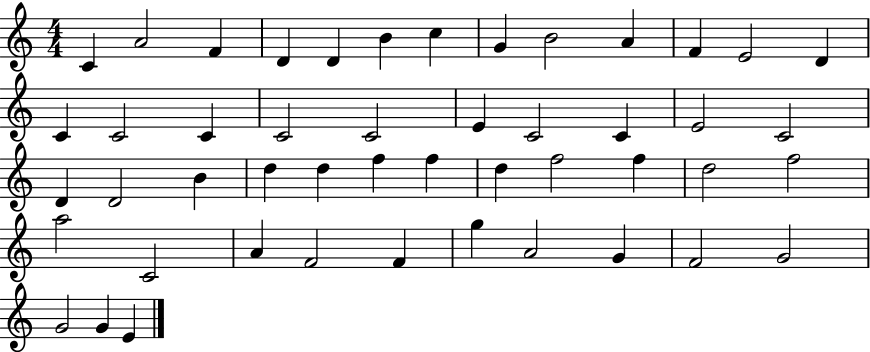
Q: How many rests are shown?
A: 0